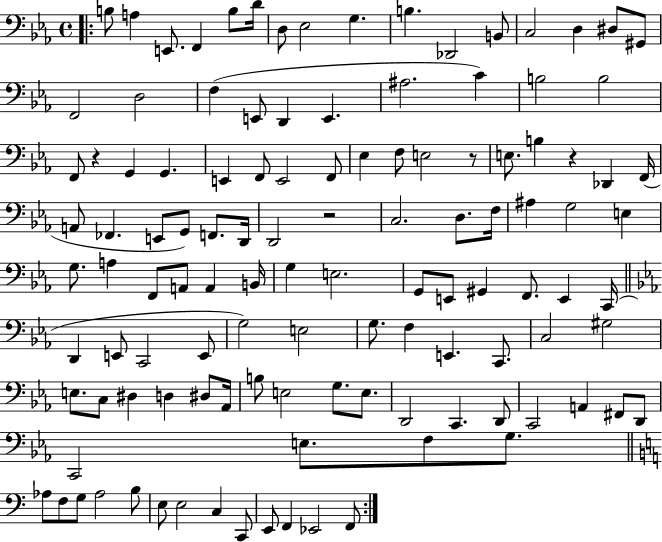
{
  \clef bass
  \time 4/4
  \defaultTimeSignature
  \key ees \major
  \repeat volta 2 { \bar ".|:" b8 a4 e,8. f,4 b8 d'16 | d8 ees2 g4. | b4. des,2 b,8 | c2 d4 dis8 gis,8 | \break f,2 d2 | f4( e,8 d,4 e,4. | ais2. c'4) | b2 b2 | \break f,8 r4 g,4 g,4. | e,4 f,8 e,2 f,8 | ees4 f8 e2 r8 | e8. b4 r4 des,4 f,16( | \break a,8 fes,4. e,8 g,8) f,8. d,16 | d,2 r2 | c2. d8. f16 | ais4 g2 e4 | \break g8. a4 f,8 a,8 a,4 b,16 | g4 e2. | g,8 e,8 gis,4 f,8. e,4 c,16( | \bar "||" \break \key ees \major d,4 e,8 c,2 e,8 | g2) e2 | g8. f4 e,4. c,8. | c2 gis2 | \break e8. c8 dis4 d4 dis8 aes,16 | b8 e2 g8. e8. | d,2 c,4. d,8 | c,2 a,4 fis,8 d,8 | \break c,2 e8. f8 g8. | \bar "||" \break \key c \major aes8 f8 g8 aes2 b8 | e8 e2 c4 c,8 | e,8 f,4 ees,2 f,8 | }
}